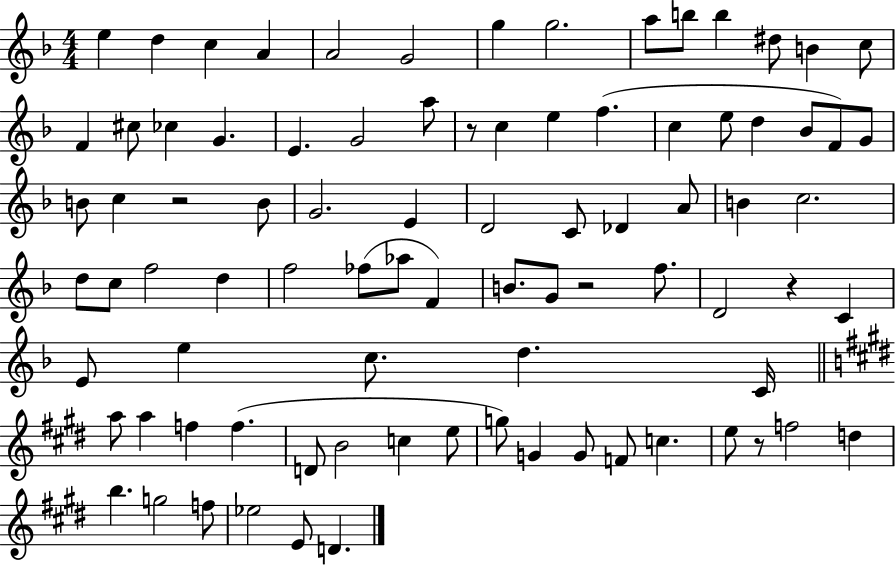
E5/q D5/q C5/q A4/q A4/h G4/h G5/q G5/h. A5/e B5/e B5/q D#5/e B4/q C5/e F4/q C#5/e Cb5/q G4/q. E4/q. G4/h A5/e R/e C5/q E5/q F5/q. C5/q E5/e D5/q Bb4/e F4/e G4/e B4/e C5/q R/h B4/e G4/h. E4/q D4/h C4/e Db4/q A4/e B4/q C5/h. D5/e C5/e F5/h D5/q F5/h Fb5/e Ab5/e F4/q B4/e. G4/e R/h F5/e. D4/h R/q C4/q E4/e E5/q C5/e. D5/q. C4/s A5/e A5/q F5/q F5/q. D4/e B4/h C5/q E5/e G5/e G4/q G4/e F4/e C5/q. E5/e R/e F5/h D5/q B5/q. G5/h F5/e Eb5/h E4/e D4/q.